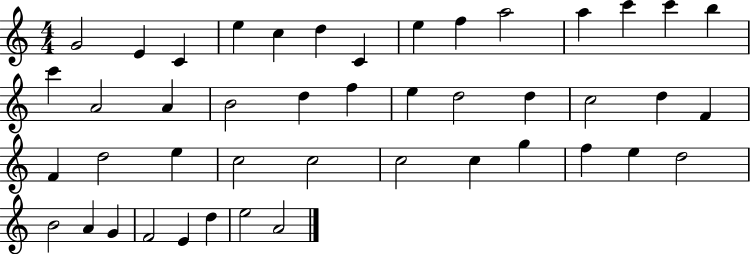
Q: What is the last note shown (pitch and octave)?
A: A4